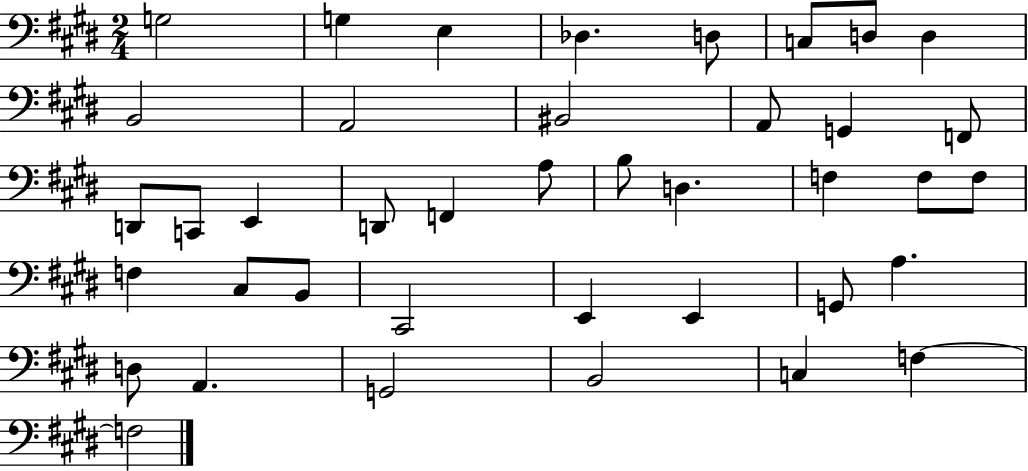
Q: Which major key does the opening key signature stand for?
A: E major